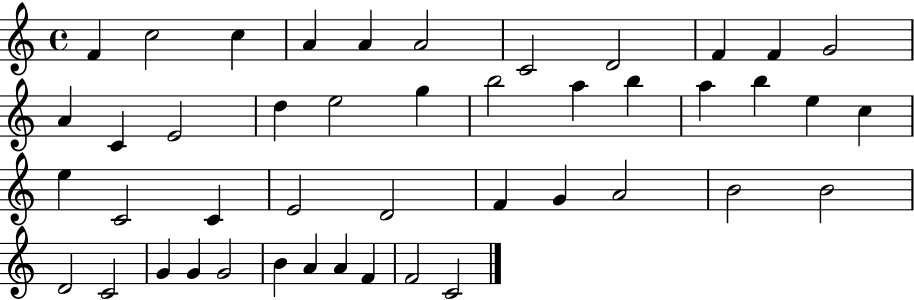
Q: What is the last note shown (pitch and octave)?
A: C4